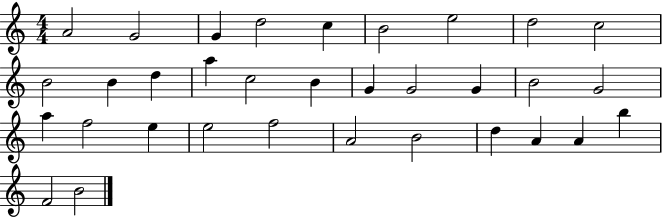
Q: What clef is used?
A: treble